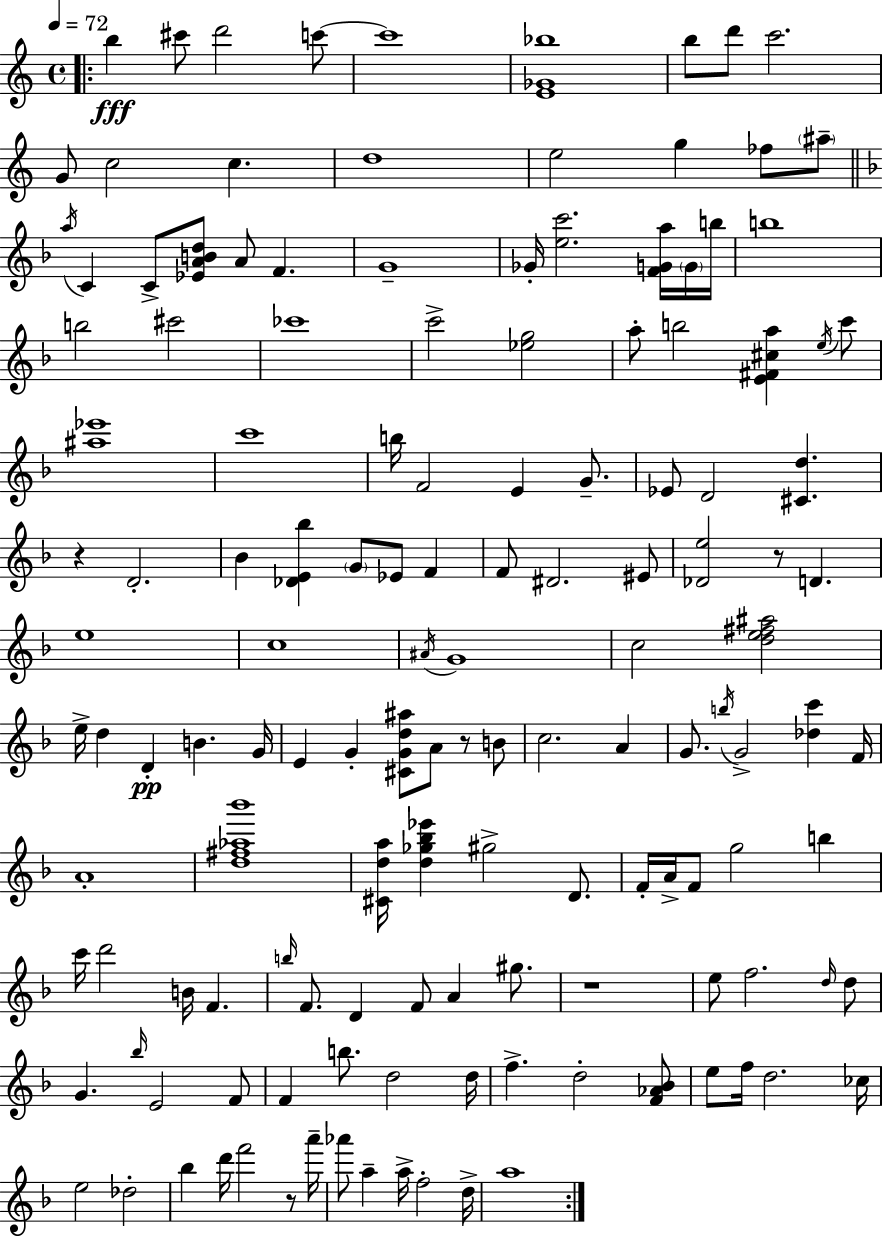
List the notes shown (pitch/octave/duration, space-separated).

B5/q C#6/e D6/h C6/e C6/w [E4,Gb4,Bb5]/w B5/e D6/e C6/h. G4/e C5/h C5/q. D5/w E5/h G5/q Fb5/e A#5/e {A5/s} C4/q C4/e [Eb4,A4,B4,D5]/e A4/e F4/q. G4/w Gb4/s [E5,C6]/h. [F4,G4,A5]/s G4/s B5/s B5/w B5/h C#6/h Cb6/w C6/h [Eb5,G5]/h A5/e B5/h [E4,F#4,C#5,A5]/q {E5/s} C6/e [A#5,Eb6]/w C6/w B5/s F4/h E4/q G4/e. Eb4/e D4/h [C#4,D5]/q. R/q D4/h. Bb4/q [Db4,E4,Bb5]/q G4/e Eb4/e F4/q F4/e D#4/h. E#4/e [Db4,E5]/h R/e D4/q. E5/w C5/w {A#4/s} G4/w C5/h [D5,E5,F#5,A#5]/h E5/s D5/q D4/q B4/q. G4/s E4/q G4/q [C#4,G4,D5,A#5]/e A4/e R/e B4/e C5/h. A4/q G4/e. {B5/s} G4/h [Db5,C6]/q F4/s A4/w [D5,F#5,Ab5,Bb6]/w [C#4,D5,A5]/s [D5,Gb5,Bb5,Eb6]/q G#5/h D4/e. F4/s A4/s F4/e G5/h B5/q C6/s D6/h B4/s F4/q. {B5/s} F4/e. D4/q F4/e A4/q G#5/e. R/w E5/e F5/h. {D5/s} D5/e G4/q. {Bb5/s} E4/h F4/e F4/q B5/e. D5/h D5/s F5/q. D5/h [F4,Ab4,Bb4]/e E5/e F5/s D5/h. Cb5/s E5/h Db5/h Bb5/q D6/s F6/h R/e A6/s Ab6/e A5/q A5/s F5/h D5/s A5/w